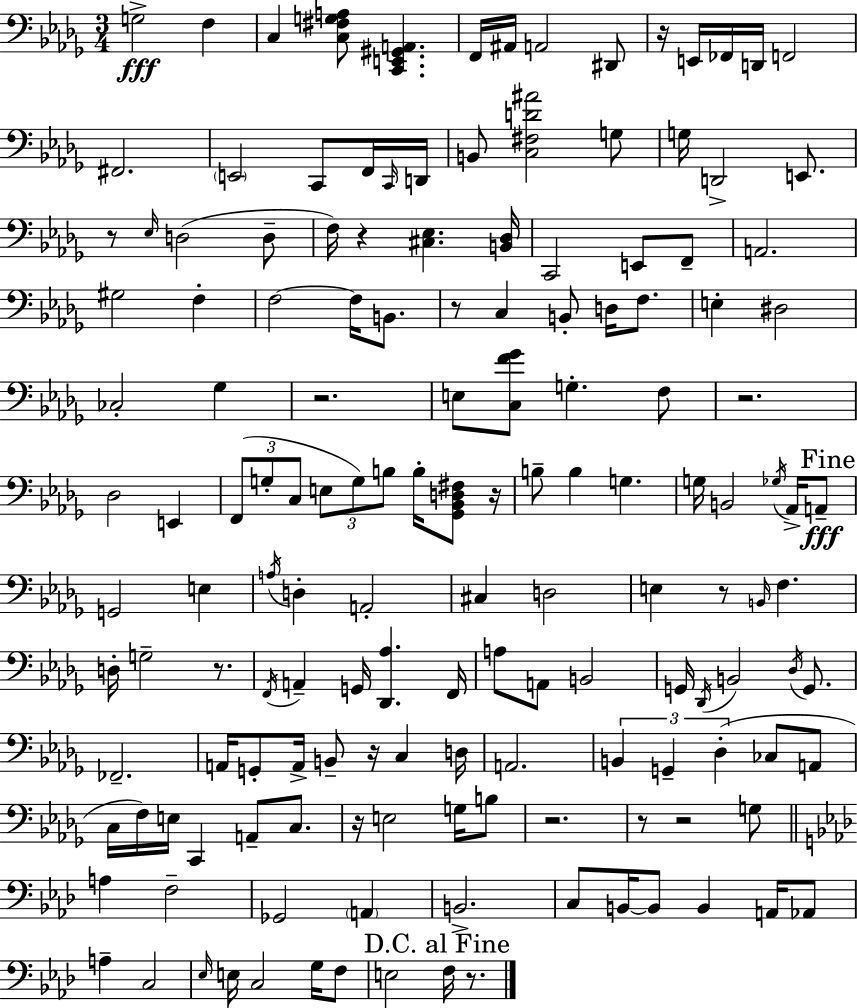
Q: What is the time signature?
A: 3/4